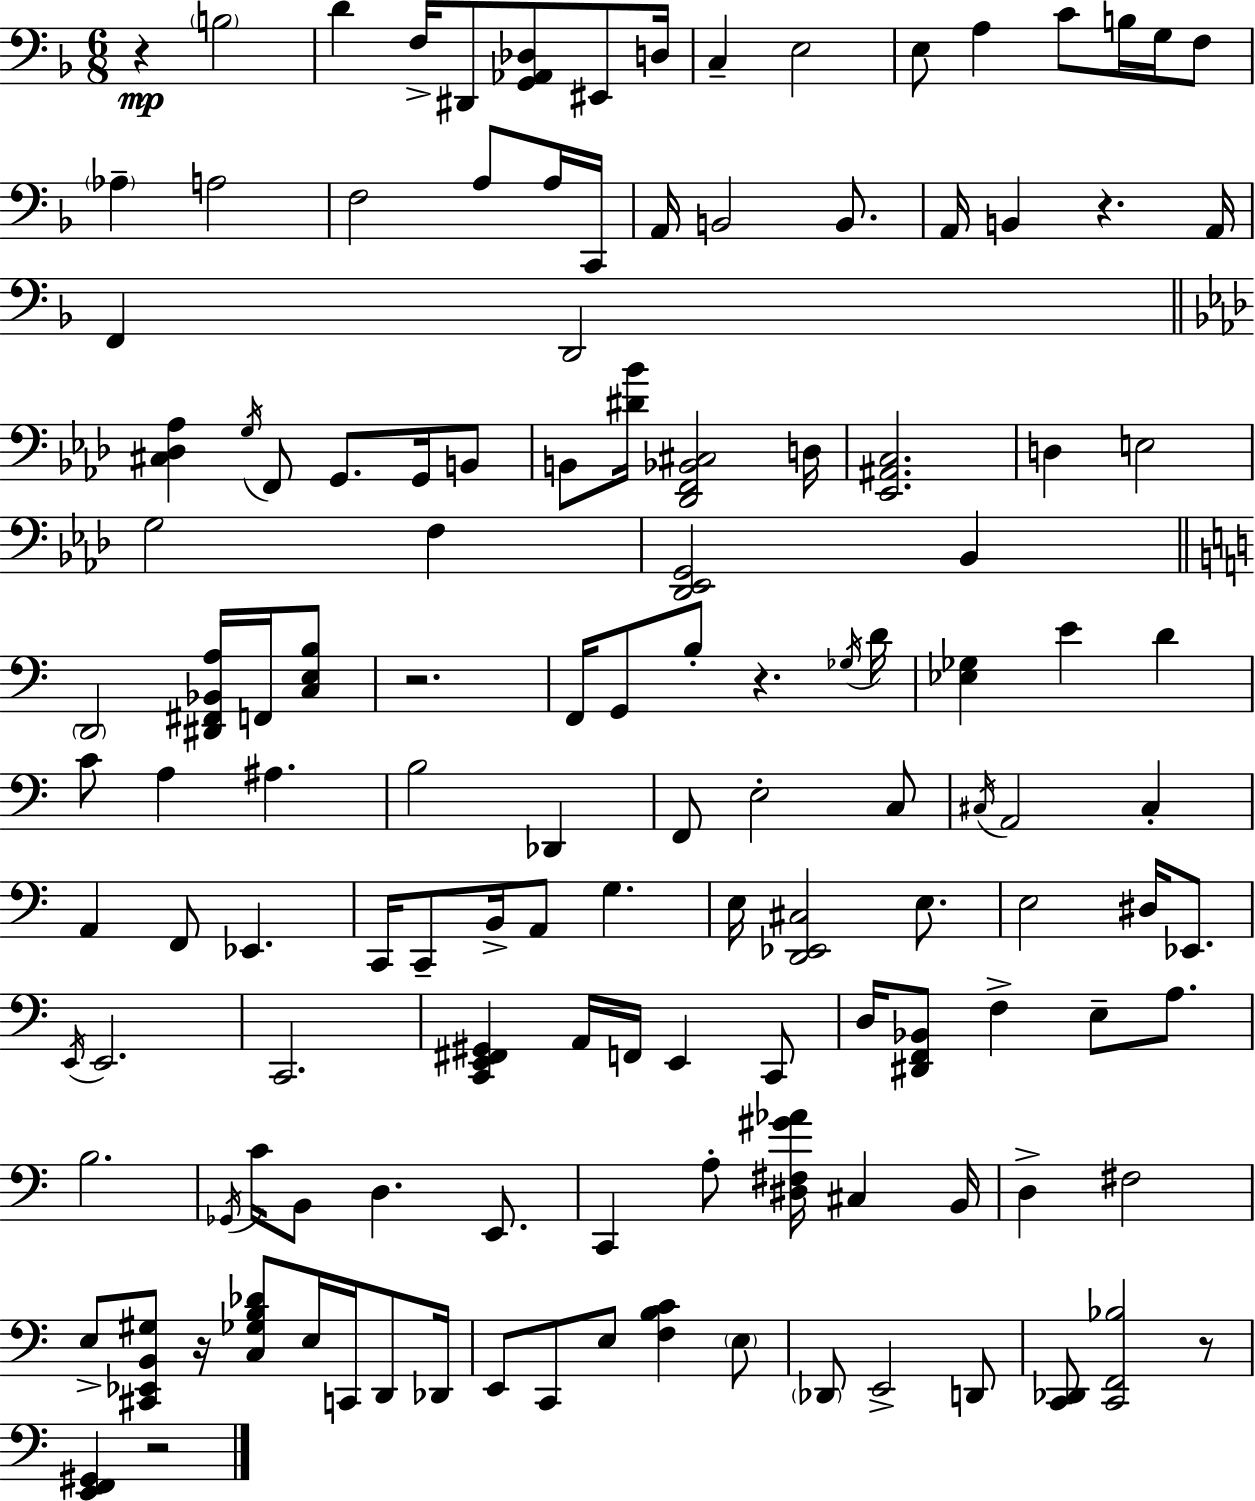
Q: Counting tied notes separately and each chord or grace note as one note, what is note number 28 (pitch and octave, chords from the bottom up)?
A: F2